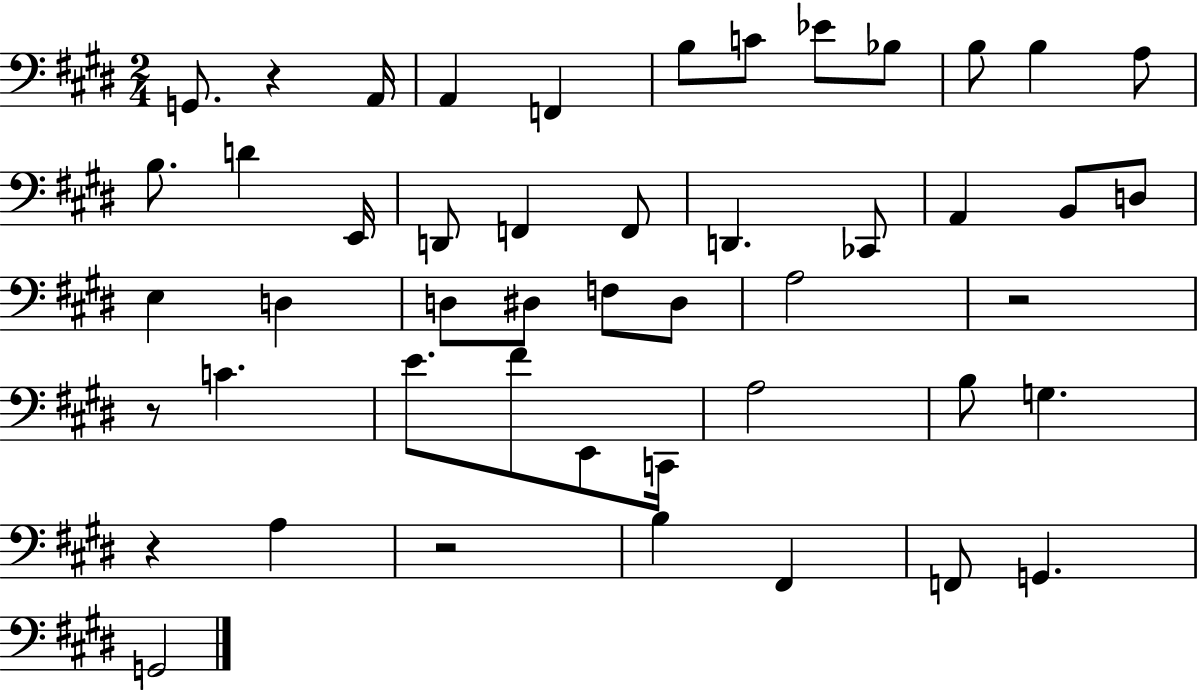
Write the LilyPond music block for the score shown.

{
  \clef bass
  \numericTimeSignature
  \time 2/4
  \key e \major
  g,8. r4 a,16 | a,4 f,4 | b8 c'8 ees'8 bes8 | b8 b4 a8 | \break b8. d'4 e,16 | d,8 f,4 f,8 | d,4. ces,8 | a,4 b,8 d8 | \break e4 d4 | d8 dis8 f8 dis8 | a2 | r2 | \break r8 c'4. | e'8. fis'8 e,8 c,16 | a2 | b8 g4. | \break r4 a4 | r2 | b4 fis,4 | f,8 g,4. | \break g,2 | \bar "|."
}